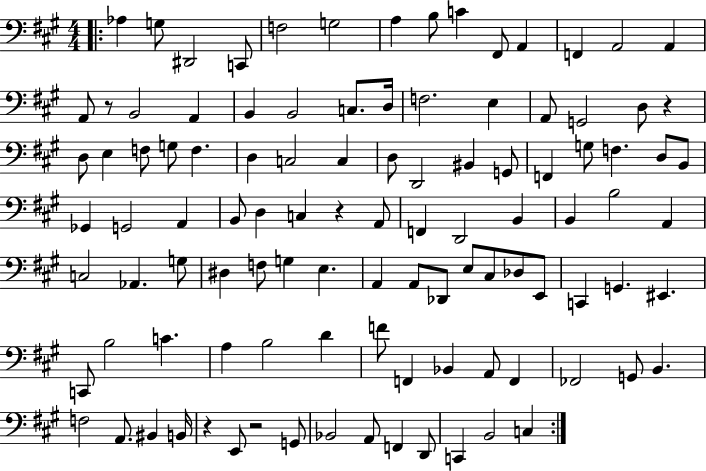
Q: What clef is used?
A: bass